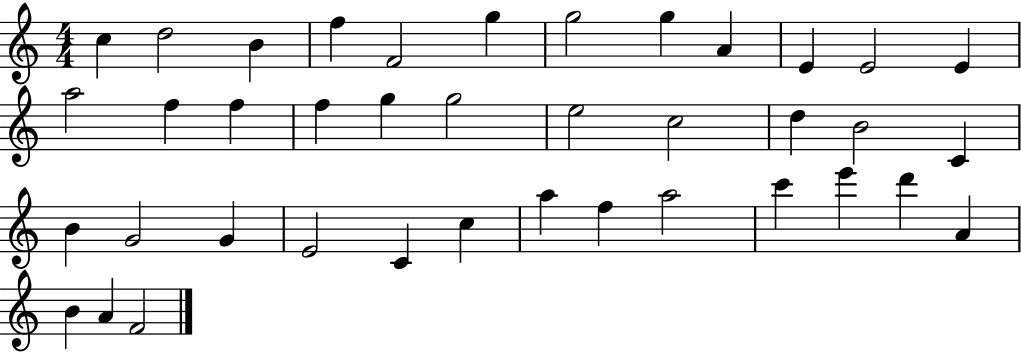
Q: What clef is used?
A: treble